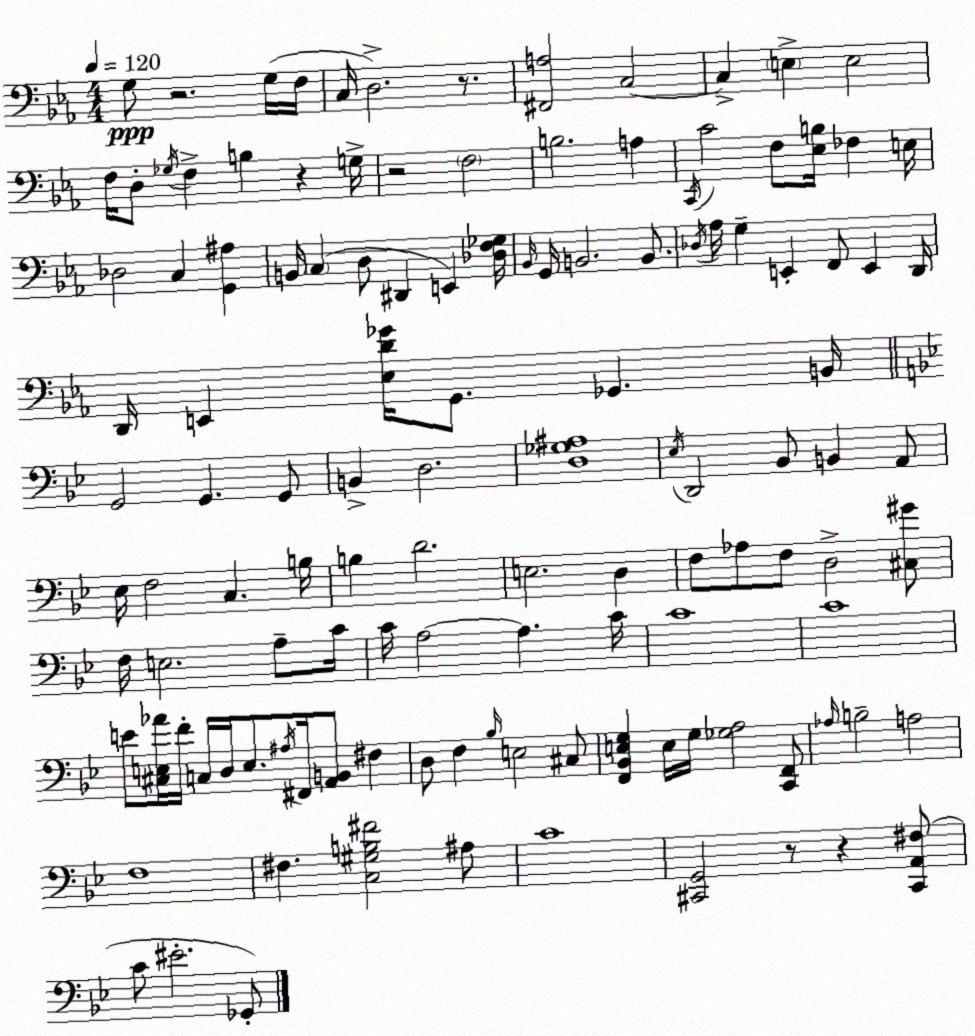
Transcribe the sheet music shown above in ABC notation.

X:1
T:
M:4/4
L:1/8
Q:1/4=120
K:Eb clef=bass
!ppp!G, z6 (G,/2 F,/2 | C,/2 !accent!D,6) z3/2 | [^F,,=A,]4 C,4- | !accent!C,2 !accent!=E,2 =E,4 |
F,/2 .D, {/_G,/2} !accent!F,2 =B,2 z2 !accent!=G,/2 | z4 F,4 | =B,6 =A,2 | {/C,,/2} C4 F, [E,=B,]/2 _F,2 =E,/2 |
_D,4 C,2 [G,,^A,]2 | =B,,/2 (C,2 D, ^D,,2 =E,,2) [_D,F,_G,]/2 | {B,,/2} G,,/2 =B,,6 =B,,3/2 | {/_D,/2} A,/2 !tenuto!G,2 .=E,,2 F,, =E,,2 =D,,/2 |
D,,/2 =E,,2 [_E,D_G]/2 =G,,3/2 _G,,3 =B,,/2 ||
K:Bb clef=bass
G,,4 G,,3 G,, | !accent!=B,,2 D,6 | [D,_G,^A,]8 | {/E,/2} D,,4 B,, =B,,2 A,, |
E,/2 F,4 C,3 =B,/2 | =B,2 D6 | =E,6 D,2 | F, _A, F, !accent!D,4 [^C,^G] |
F,/2 =E,6 !tenuto!A, C/2 | C/2 A,4- A,3 C/2 | C8 | C8 |
=E [^C,=E,_A]/2 .F/2 =C,/2 D,/2 =E,3/2 {/^A,/2} ^F,,/2 [=A,,=B,,] ^F,2 | D, F,2 {B,/2} =E,4 ^C, | [F,,B,,=E,G,]2 =E,/2 G,/2 [_G,A,]4 [C,,F,,] | {_A,/2} !tenuto!=B,4 =A,4 |
F,8 | ^F,3 [C,^G,=B,^F]4 ^A, | C8 | [^C,,G,,]4 z z2 ([^C,,A,,^F,] |
C .^E6 ._G,,) |]